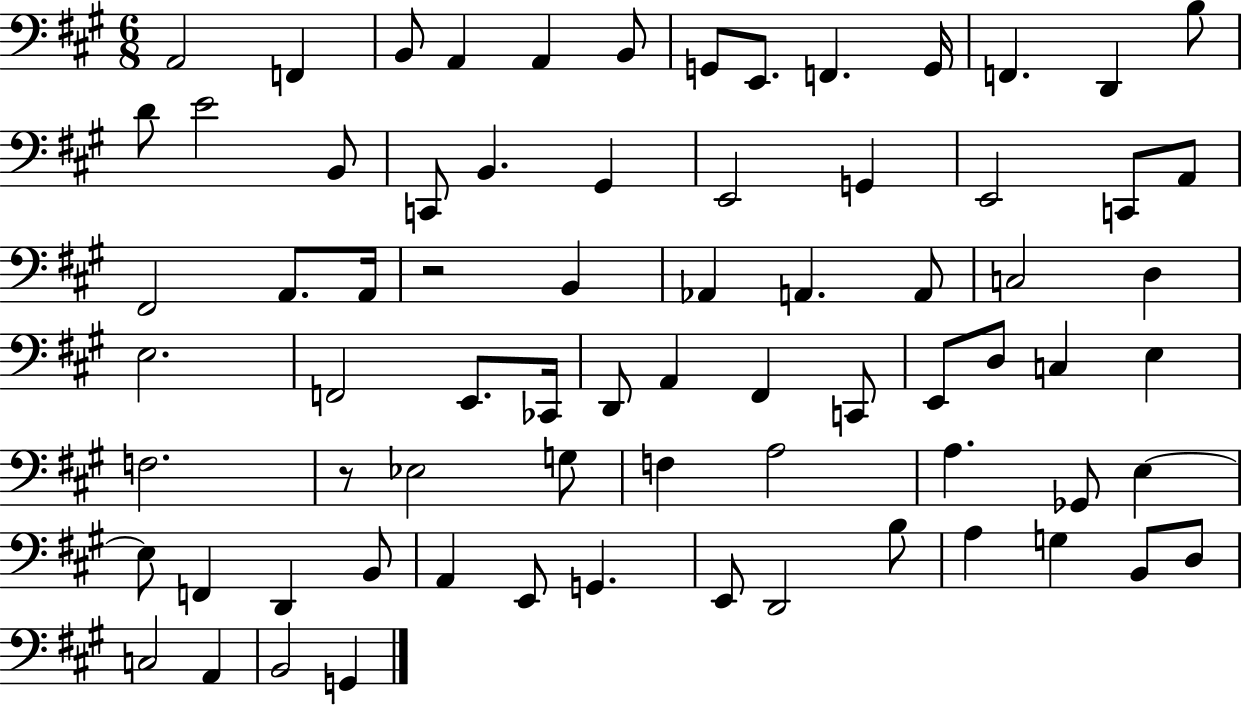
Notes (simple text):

A2/h F2/q B2/e A2/q A2/q B2/e G2/e E2/e. F2/q. G2/s F2/q. D2/q B3/e D4/e E4/h B2/e C2/e B2/q. G#2/q E2/h G2/q E2/h C2/e A2/e F#2/h A2/e. A2/s R/h B2/q Ab2/q A2/q. A2/e C3/h D3/q E3/h. F2/h E2/e. Cb2/s D2/e A2/q F#2/q C2/e E2/e D3/e C3/q E3/q F3/h. R/e Eb3/h G3/e F3/q A3/h A3/q. Gb2/e E3/q E3/e F2/q D2/q B2/e A2/q E2/e G2/q. E2/e D2/h B3/e A3/q G3/q B2/e D3/e C3/h A2/q B2/h G2/q